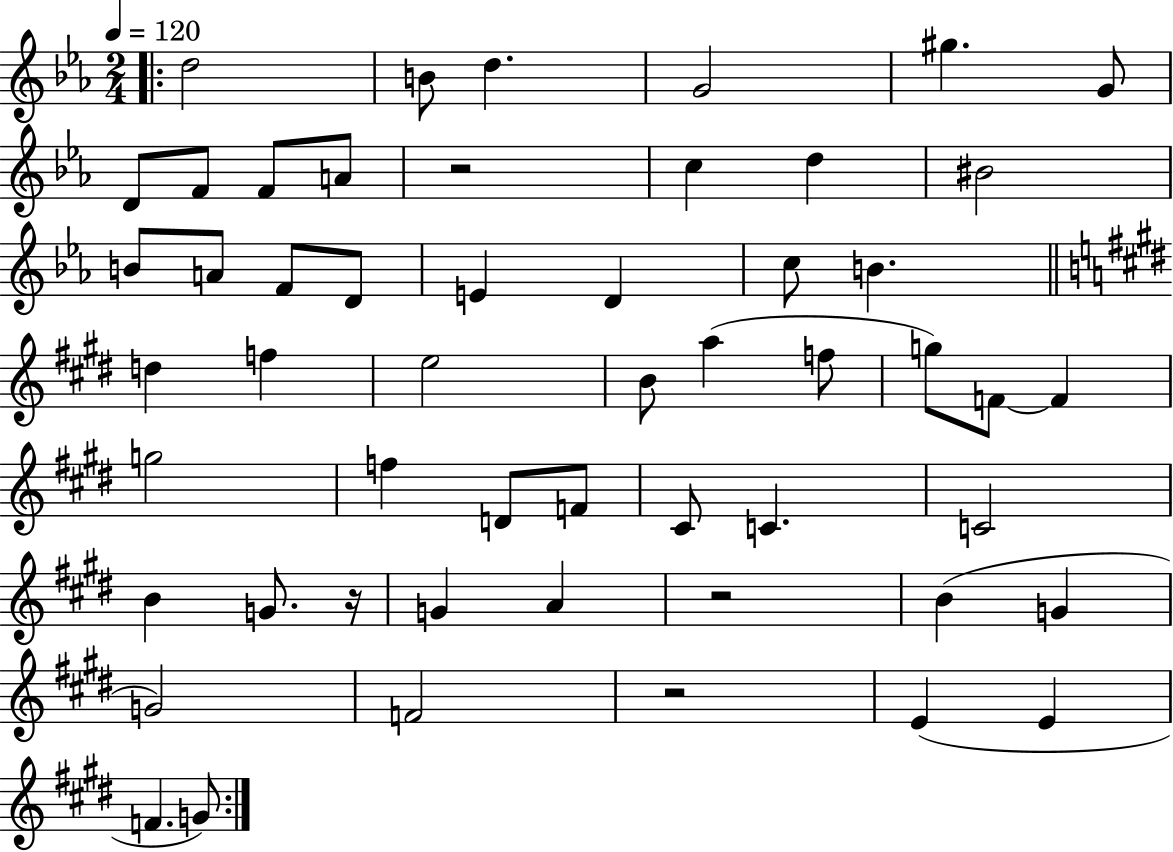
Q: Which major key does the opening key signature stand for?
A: Eb major